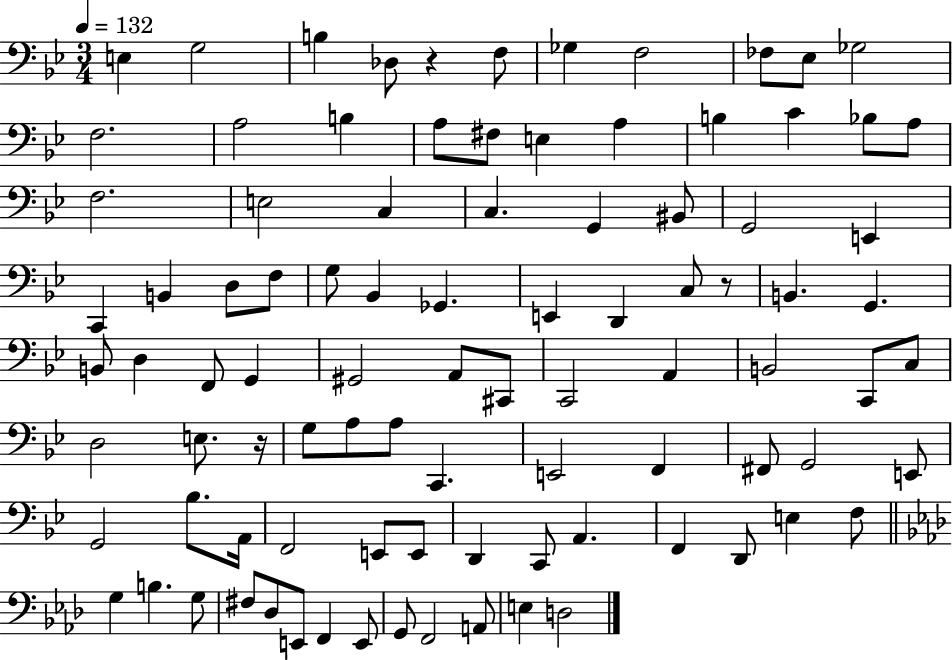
E3/q G3/h B3/q Db3/e R/q F3/e Gb3/q F3/h Fb3/e Eb3/e Gb3/h F3/h. A3/h B3/q A3/e F#3/e E3/q A3/q B3/q C4/q Bb3/e A3/e F3/h. E3/h C3/q C3/q. G2/q B#2/e G2/h E2/q C2/q B2/q D3/e F3/e G3/e Bb2/q Gb2/q. E2/q D2/q C3/e R/e B2/q. G2/q. B2/e D3/q F2/e G2/q G#2/h A2/e C#2/e C2/h A2/q B2/h C2/e C3/e D3/h E3/e. R/s G3/e A3/e A3/e C2/q. E2/h F2/q F#2/e G2/h E2/e G2/h Bb3/e. A2/s F2/h E2/e E2/e D2/q C2/e A2/q. F2/q D2/e E3/q F3/e G3/q B3/q. G3/e F#3/e Db3/e E2/e F2/q E2/e G2/e F2/h A2/e E3/q D3/h